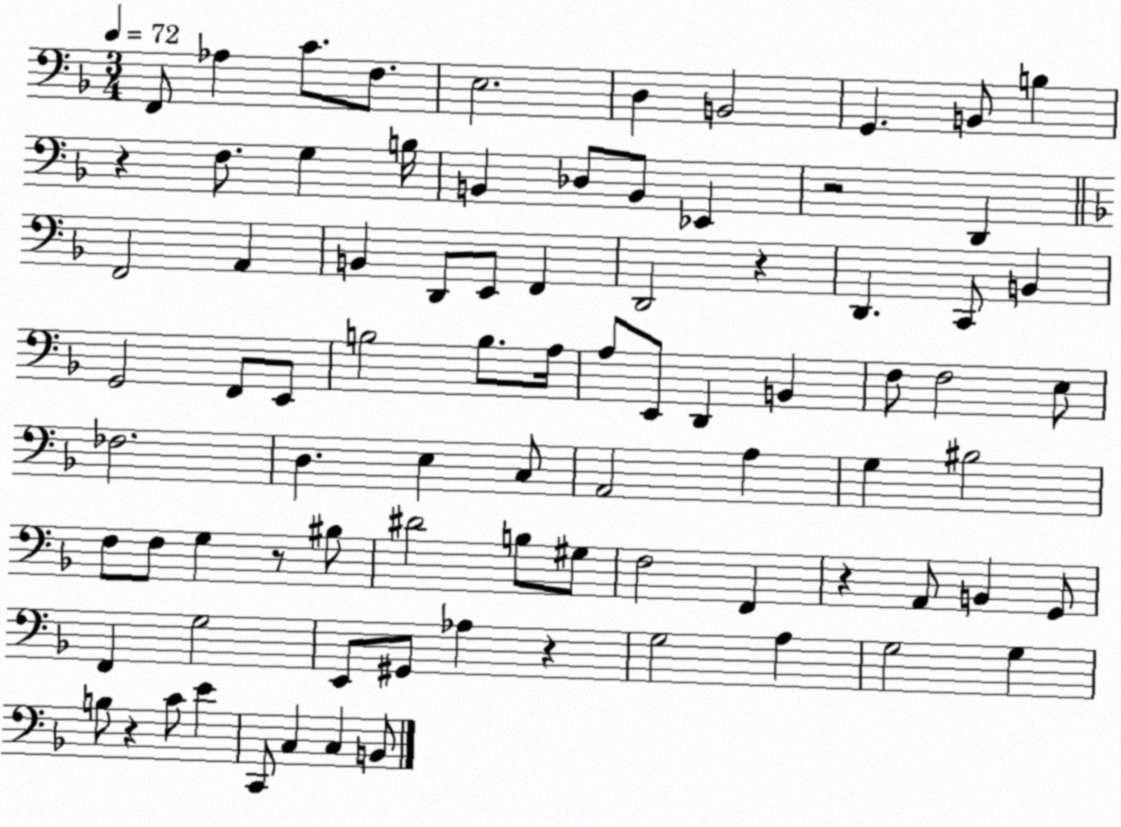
X:1
T:
M:3/4
L:1/8
Q:1/4=72
K:F clef=bass
F,, _A,2 C3/2 F,3/2 | E,6 | D,2 =B,,4 | G,,3 =B,, =B,2 |
z2 F,3/2 G,2 =B,/2 | =B,,2 _D, =B,, _E,,2 | z4 D,,2 ||
K:F clef=bass
F,,4 A,,2 | =B,,2 D,, E,, F,,2 | D,,4 z2 | D,,3 C,, =B,,2 |
G,,4 F,, E,, | =B,4 =B,3/2 A,/2 | A, E,, D,,2 =B,,2 | F, F,4 E, |
_F,6 | D,3 E,2 C, | A,,4 A,2 | G,2 ^B,4 |
F, F, G,2 z ^B, | ^D4 =B, ^G, | F,4 F,,2 | z2 A,, =B,,2 G,, |
F,,2 G,4 | E,, ^G,, _A,2 z2 | G,4 A,2 | G,4 G,2 |
=B, z2 C E2 | C,, C,2 C,2 =B,, |]